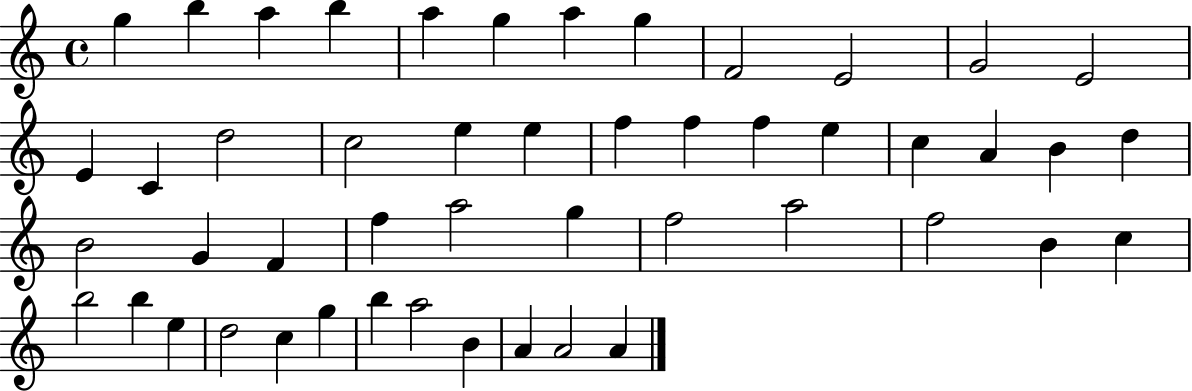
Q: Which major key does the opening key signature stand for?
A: C major